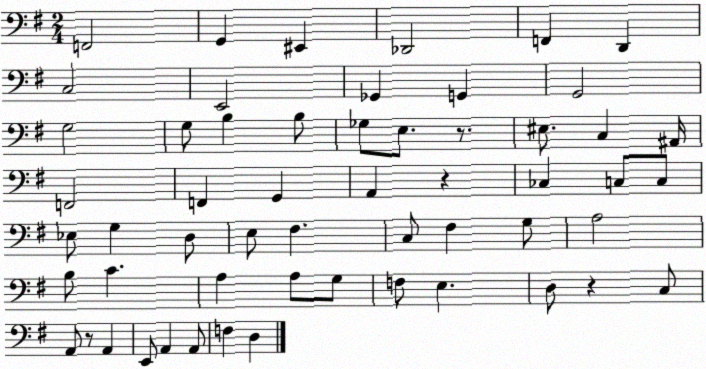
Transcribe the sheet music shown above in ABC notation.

X:1
T:
M:2/4
L:1/8
K:G clef=bass
=F,,4 | G,,2 ^E,,2 | _D,,4 | =F,,2 D,,2 |
C,4 | E,,4 | _G,,2 =G,,2 | G,,4 |
G,4 | G, B,2 B, | _G, E,3/2 z3/2 | ^E,3/2 C,2 ^A,,/2 |
=F,,4 | =F,,2 G,,2 | A,,2 z2 | _C,2 =C, =C, |
_E, G,2 D, | E, F,3 | C, F,2 G, | A,4 |
B, C3 | A,2 A, G, | =F, E,3 | D, z2 C, |
A,, z A,,2 | E,, A,,2 A,, | =F,2 D,2 |]